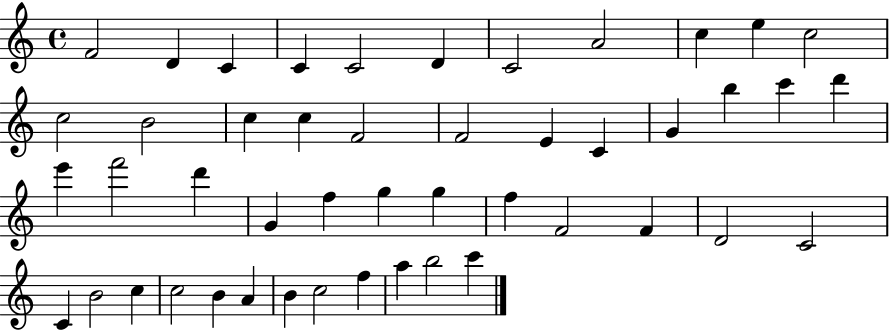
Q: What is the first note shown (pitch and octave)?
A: F4